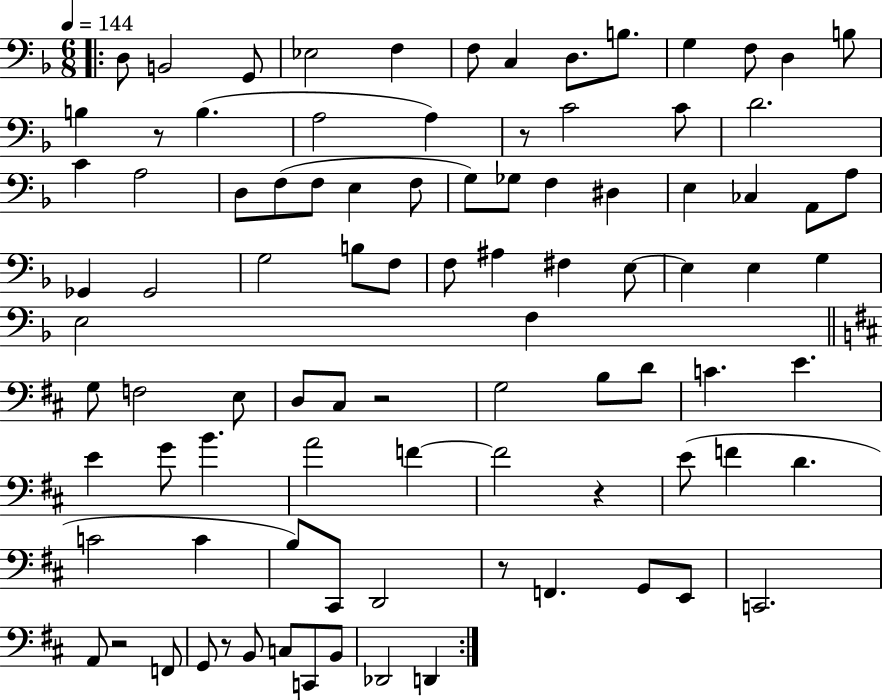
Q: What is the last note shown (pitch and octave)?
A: D2